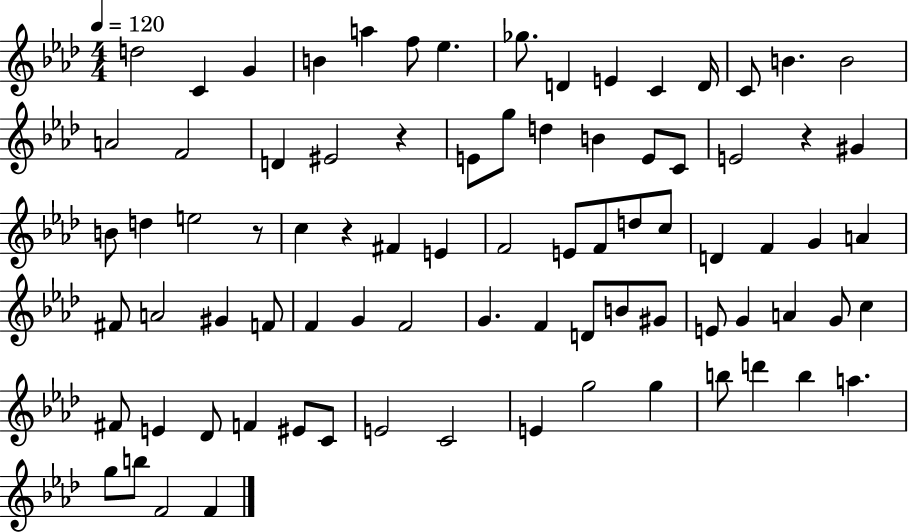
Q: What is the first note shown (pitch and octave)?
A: D5